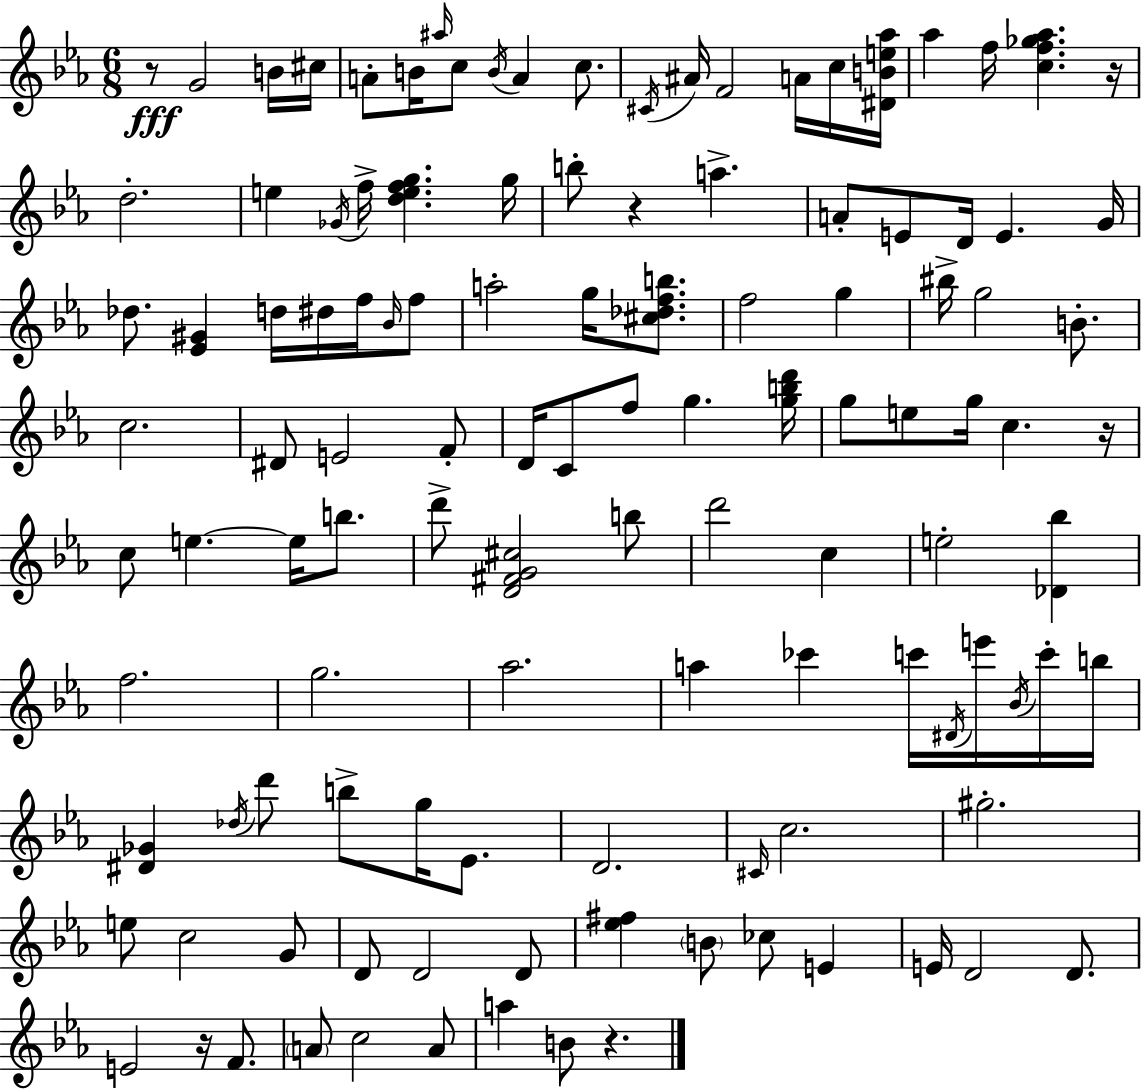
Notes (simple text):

R/e G4/h B4/s C#5/s A4/e B4/s {A#5/s} C5/e {B4/s} A4/q C5/e. {C#4/s} A#4/s F4/h A4/s C5/s [D#4,B4,E5,Ab5]/s Ab5/q F5/s [C5,F5,Gb5,Ab5]/q. R/s D5/h. E5/q {Gb4/s} F5/s [D5,E5,F5,G5]/q. G5/s B5/e R/q A5/q. A4/e E4/e D4/s E4/q. G4/s Db5/e. [Eb4,G#4]/q D5/s D#5/s F5/s {Bb4/s} F5/e A5/h G5/s [C#5,Db5,F5,B5]/e. F5/h G5/q B#5/s G5/h B4/e. C5/h. D#4/e E4/h F4/e D4/s C4/e F5/e G5/q. [G5,B5,D6]/s G5/e E5/e G5/s C5/q. R/s C5/e E5/q. E5/s B5/e. D6/e [D4,F#4,G4,C#5]/h B5/e D6/h C5/q E5/h [Db4,Bb5]/q F5/h. G5/h. Ab5/h. A5/q Cb6/q C6/s {D#4/s} E6/s {Bb4/s} C6/s B5/s [D#4,Gb4]/q {Db5/s} D6/e B5/e G5/s Eb4/e. D4/h. {C#4/s} C5/h. G#5/h. E5/e C5/h G4/e D4/e D4/h D4/e [Eb5,F#5]/q B4/e Cb5/e E4/q E4/s D4/h D4/e. E4/h R/s F4/e. A4/e C5/h A4/e A5/q B4/e R/q.